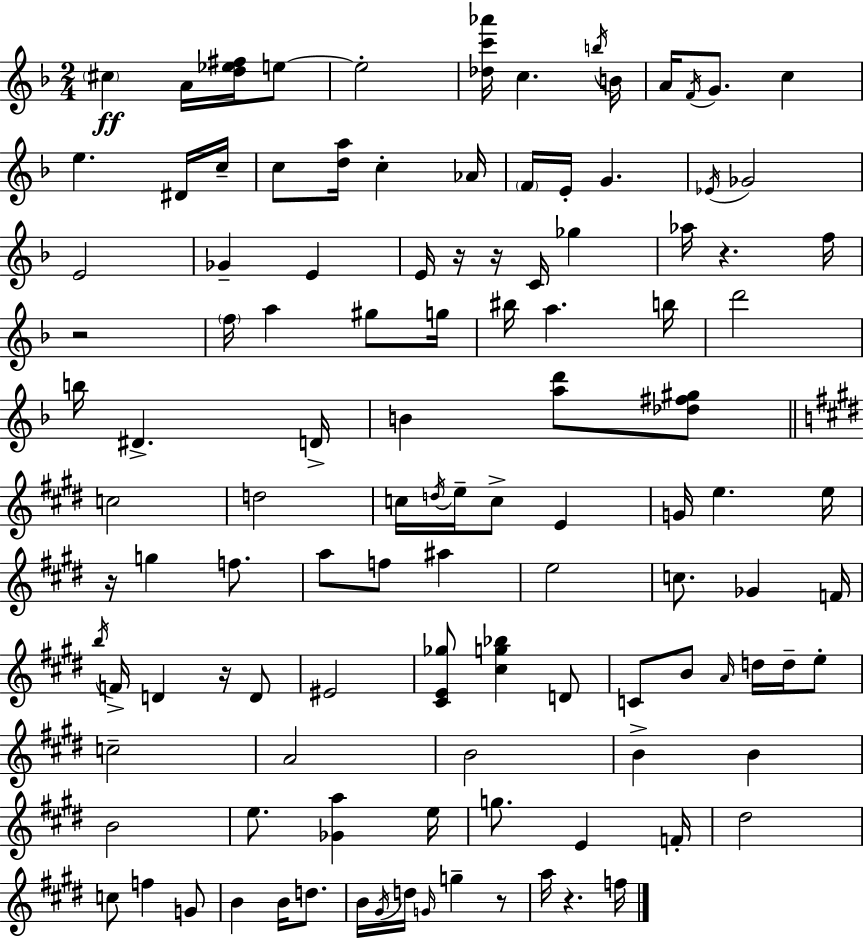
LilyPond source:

{
  \clef treble
  \numericTimeSignature
  \time 2/4
  \key f \major
  \parenthesize cis''4\ff a'16 <d'' ees'' fis''>16 e''8~ | e''2-. | <des'' c''' aes'''>16 c''4. \acciaccatura { b''16 } b'16 | a'16 \acciaccatura { f'16 } g'8. c''4 | \break e''4. dis'16 c''16-- | c''8 <d'' a''>16 c''4-. aes'16 | \parenthesize f'16 e'16-. g'4. | \acciaccatura { ees'16 } ges'2 | \break e'2 | ges'4-- e'4 | e'16 r16 r16 c'16 ges''4 | aes''16 r4. f''16 | \break r2 | \parenthesize f''16 a''4 gis''8 g''16 | bis''16 a''4. b''16 | d'''2 | \break b''16 dis'4.-> d'16-> | b'4 <a'' d'''>8 <des'' fis'' gis''>8 | \bar "||" \break \key e \major c''2 | d''2 | c''16 \acciaccatura { d''16 } e''16-- c''8-> e'4 | g'16 e''4. e''16 | \break r16 g''4 f''8. | a''8 f''8 ais''4 | e''2 | c''8. ges'4 f'16 | \break \acciaccatura { b''16 } f'16-> d'4 r16 d'8 | eis'2 | <cis' e' ges''>8 <cis'' g'' bes''>4 d'8 | c'8 b'8 \grace { a'16 } d''16 d''16-- e''8-. | \break c''2-- | a'2 | b'2 | b'4-> b'4 | \break b'2 | e''8. <ges' a''>4 e''16 | g''8. e'4 f'16-. | dis''2 | \break c''8 f''4 g'8 | b'4 b'16 d''8. | b'16 \acciaccatura { gis'16 } d''16 \grace { g'16 } g''4-- r8 | a''16 r4. f''16 | \break \bar "|."
}